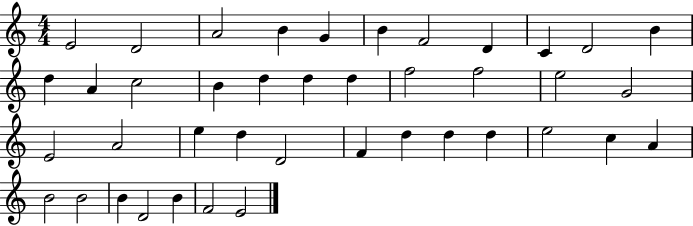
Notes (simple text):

E4/h D4/h A4/h B4/q G4/q B4/q F4/h D4/q C4/q D4/h B4/q D5/q A4/q C5/h B4/q D5/q D5/q D5/q F5/h F5/h E5/h G4/h E4/h A4/h E5/q D5/q D4/h F4/q D5/q D5/q D5/q E5/h C5/q A4/q B4/h B4/h B4/q D4/h B4/q F4/h E4/h